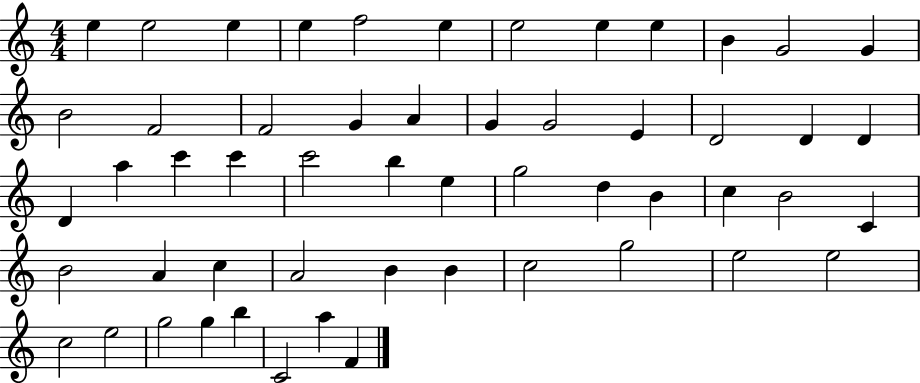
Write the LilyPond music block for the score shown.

{
  \clef treble
  \numericTimeSignature
  \time 4/4
  \key c \major
  e''4 e''2 e''4 | e''4 f''2 e''4 | e''2 e''4 e''4 | b'4 g'2 g'4 | \break b'2 f'2 | f'2 g'4 a'4 | g'4 g'2 e'4 | d'2 d'4 d'4 | \break d'4 a''4 c'''4 c'''4 | c'''2 b''4 e''4 | g''2 d''4 b'4 | c''4 b'2 c'4 | \break b'2 a'4 c''4 | a'2 b'4 b'4 | c''2 g''2 | e''2 e''2 | \break c''2 e''2 | g''2 g''4 b''4 | c'2 a''4 f'4 | \bar "|."
}